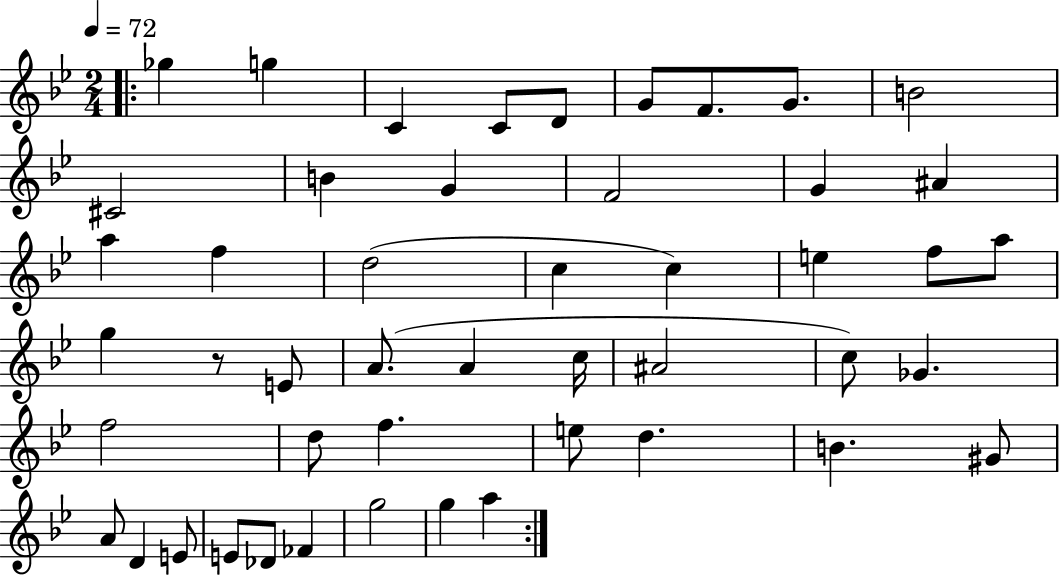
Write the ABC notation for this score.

X:1
T:
M:2/4
L:1/8
Q:1/4=72
K:Bb
|: _g2 =g2 | C2 C D | G F3/2 G3/2 | =B4 |
^C4 | =B2 G2 | F4 | G2 ^A2 |
a2 f2 | (d4 | c2 c2) | =e2 f a |
g2 z =E | (A3/2 A2 c/2 | ^A4 | c) _G3 |
f4 | d f3 | =e d3 | =B3 ^G |
A D2 =E | =E _D _F2 | g4 | g2 a2 :|